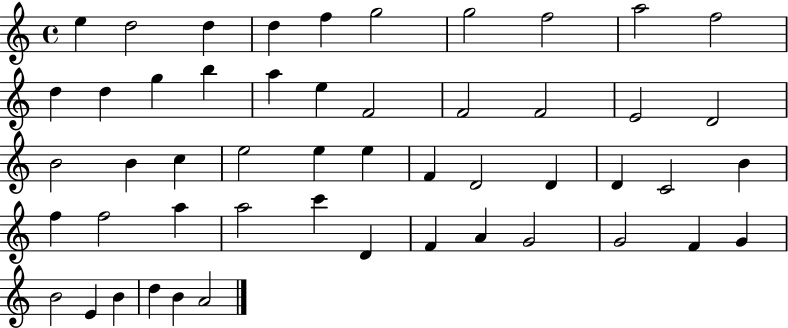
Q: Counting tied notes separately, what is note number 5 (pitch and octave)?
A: F5